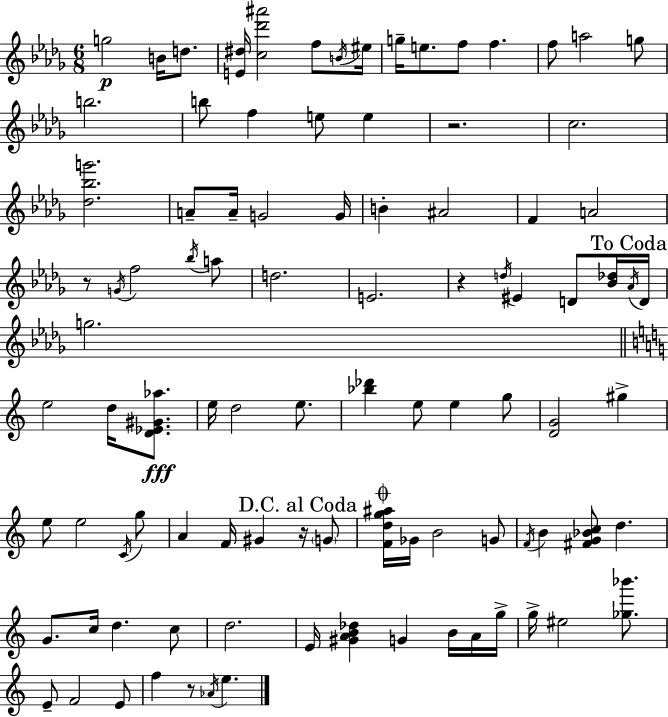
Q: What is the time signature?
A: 6/8